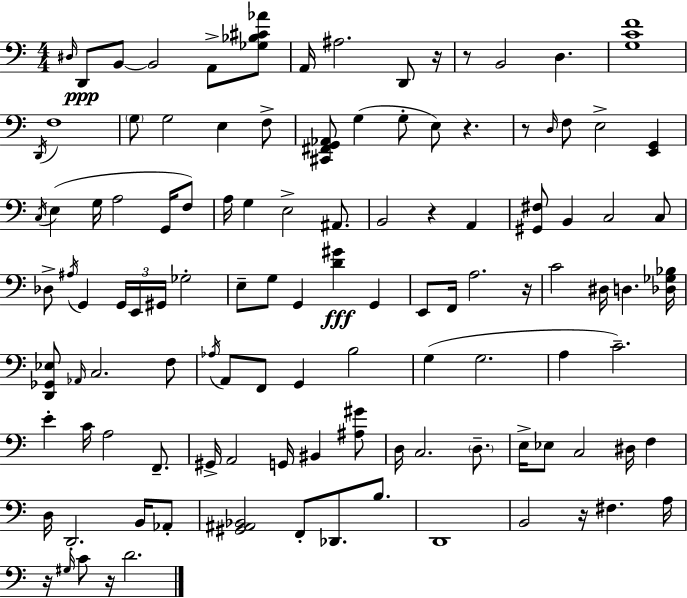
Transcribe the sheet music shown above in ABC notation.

X:1
T:
M:4/4
L:1/8
K:C clef=bass
{^D,/2} !ppp!=D,, B,,- B,,4 !accent!A,, [_G,_B,^C_A] | A,,/2 ^A,6 D,, z/2 | z B,,4 D,3 | [G,CF]8 |
{/D,,/2} F,8 | G, G,4 E,2 !accent!F, | [^C,,^F,,G,,_A,,] (G,2 .G, E,) z3 | z {D,/2} F, !accent!E,4 [E,,G,,]2 |
{/C,/2} (E,2 G,/2 A,4 G,,/2 F,) | A,/2 G,2 !accent!E,4 ^A,,3/2 | B,,4 z2 A,,2 | [^G,,^F,] B,,2 C,4 C, |
!accent!_D, {/^A,/2} G,,2 (3G,,/2 E,,/2 ^G,,/2 ._G,4 | !tenuto!E, G, G,,2 !fff![D^G]2 =G,,2 | E,, F,,/2 A,6 z/2 | C4 ^D,/2 =D,3 [_D,_G,_B,]/2 |
[D,,_G,,_E,] {_A,,/2} C,6 F, | {/_A,/2} =A,, F,, G,,2 B,4 | (G,2 G,6 | A,2 !tenuto!C6) |
.E2 C/2 A,4 !tenuto!F,,3/2 | !accent!^G,,/2 A,,4 =G,,/2 ^B,,2 [^A,^G] | D,/2 C,6 !tenuto!D,3/2 | !accent!E,/2 _E, C,4 ^D,/2 F,2 |
D,/2 .D,,6 B,,/2 ._A,, | [^G,,^A,,_B,,]4 .F,, _D,,3/2 =B,3/2 | D,,8 | B,,4 z/2 ^F,3 A,/2 |
z/2 {^G,/2} C z/2 D6 |]